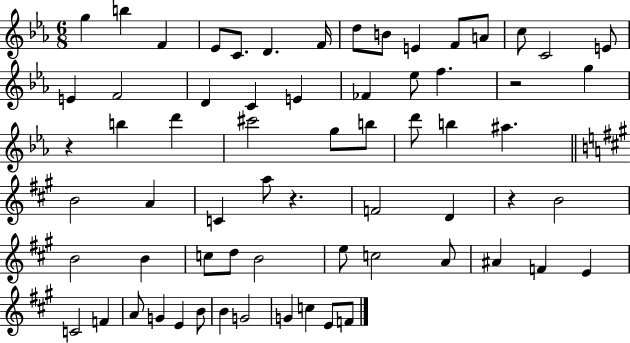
G5/q B5/q F4/q Eb4/e C4/e. D4/q. F4/s D5/e B4/e E4/q F4/e A4/e C5/e C4/h E4/e E4/q F4/h D4/q C4/q E4/q Fb4/q Eb5/e F5/q. R/h G5/q R/q B5/q D6/q C#6/h G5/e B5/e D6/e B5/q A#5/q. B4/h A4/q C4/q A5/e R/q. F4/h D4/q R/q B4/h B4/h B4/q C5/e D5/e B4/h E5/e C5/h A4/e A#4/q F4/q E4/q C4/h F4/q A4/e G4/q E4/q B4/e B4/q G4/h G4/q C5/q E4/e F4/e